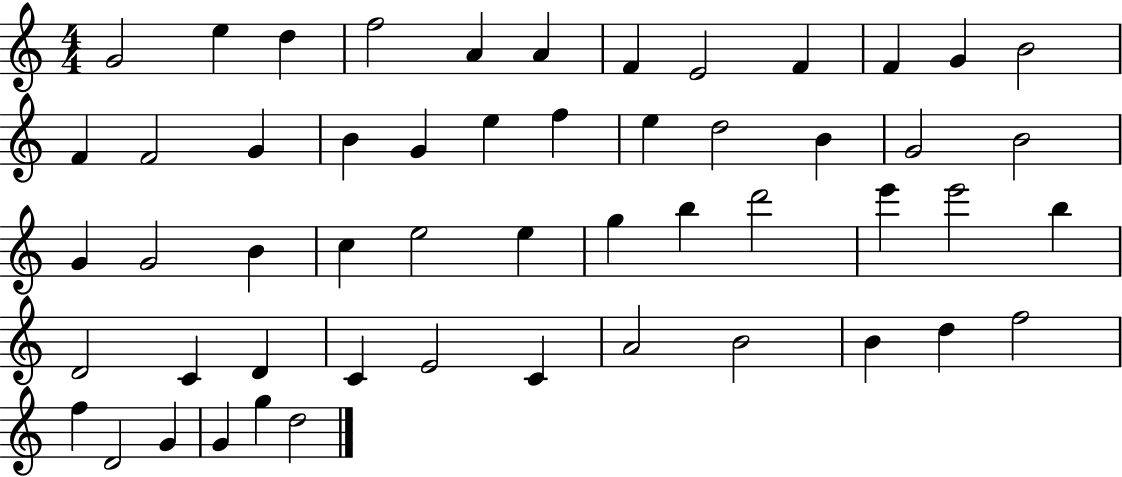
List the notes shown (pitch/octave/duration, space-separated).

G4/h E5/q D5/q F5/h A4/q A4/q F4/q E4/h F4/q F4/q G4/q B4/h F4/q F4/h G4/q B4/q G4/q E5/q F5/q E5/q D5/h B4/q G4/h B4/h G4/q G4/h B4/q C5/q E5/h E5/q G5/q B5/q D6/h E6/q E6/h B5/q D4/h C4/q D4/q C4/q E4/h C4/q A4/h B4/h B4/q D5/q F5/h F5/q D4/h G4/q G4/q G5/q D5/h